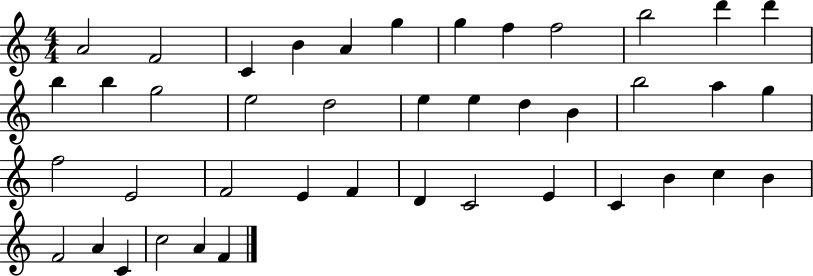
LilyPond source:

{
  \clef treble
  \numericTimeSignature
  \time 4/4
  \key c \major
  a'2 f'2 | c'4 b'4 a'4 g''4 | g''4 f''4 f''2 | b''2 d'''4 d'''4 | \break b''4 b''4 g''2 | e''2 d''2 | e''4 e''4 d''4 b'4 | b''2 a''4 g''4 | \break f''2 e'2 | f'2 e'4 f'4 | d'4 c'2 e'4 | c'4 b'4 c''4 b'4 | \break f'2 a'4 c'4 | c''2 a'4 f'4 | \bar "|."
}